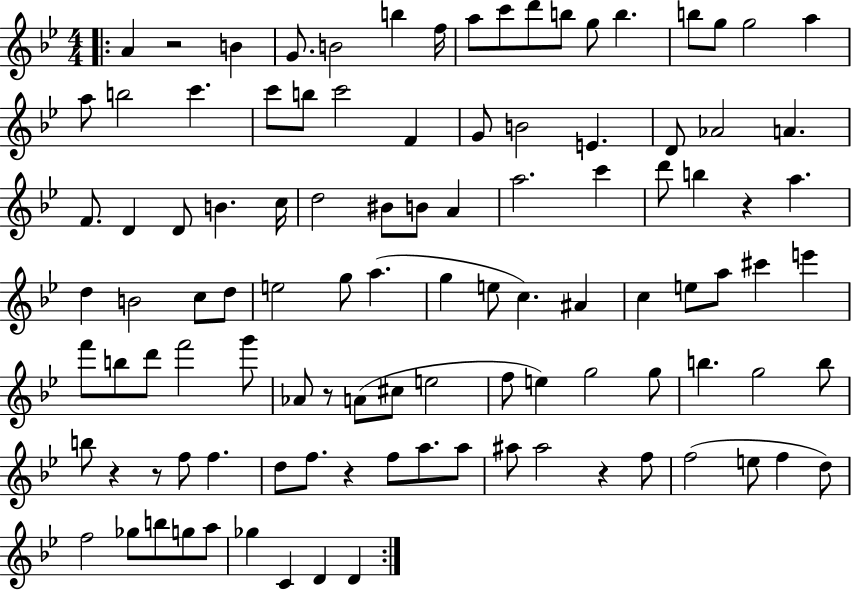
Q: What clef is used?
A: treble